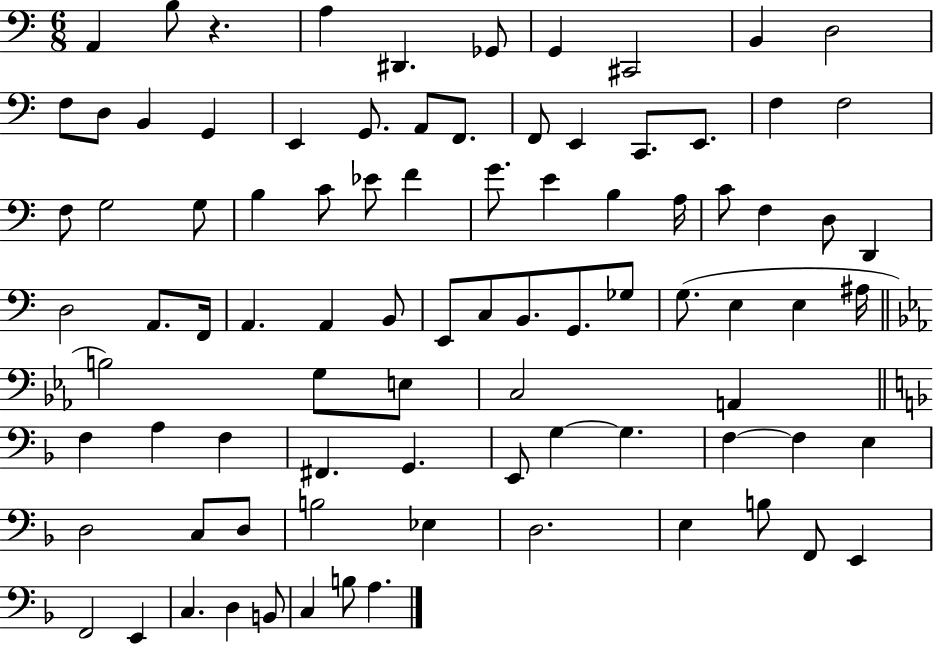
{
  \clef bass
  \numericTimeSignature
  \time 6/8
  \key c \major
  a,4 b8 r4. | a4 dis,4. ges,8 | g,4 cis,2 | b,4 d2 | \break f8 d8 b,4 g,4 | e,4 g,8. a,8 f,8. | f,8 e,4 c,8. e,8. | f4 f2 | \break f8 g2 g8 | b4 c'8 ees'8 f'4 | g'8. e'4 b4 a16 | c'8 f4 d8 d,4 | \break d2 a,8. f,16 | a,4. a,4 b,8 | e,8 c8 b,8. g,8. ges8 | g8.( e4 e4 ais16 | \break \bar "||" \break \key ees \major b2) g8 e8 | c2 a,4 | \bar "||" \break \key f \major f4 a4 f4 | fis,4. g,4. | e,8 g4~ g4. | f4~ f4 e4 | \break d2 c8 d8 | b2 ees4 | d2. | e4 b8 f,8 e,4 | \break f,2 e,4 | c4. d4 b,8 | c4 b8 a4. | \bar "|."
}